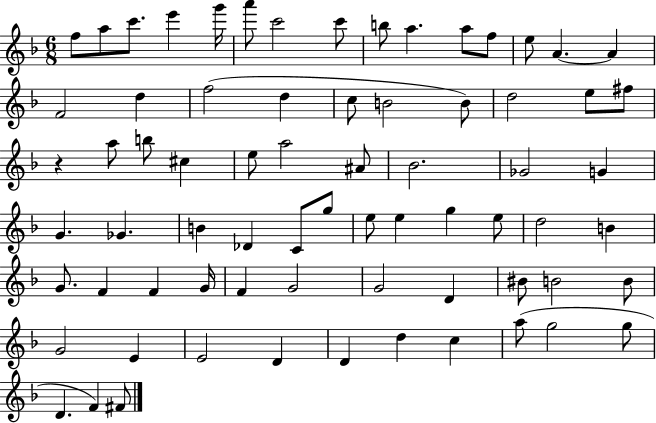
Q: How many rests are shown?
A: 1